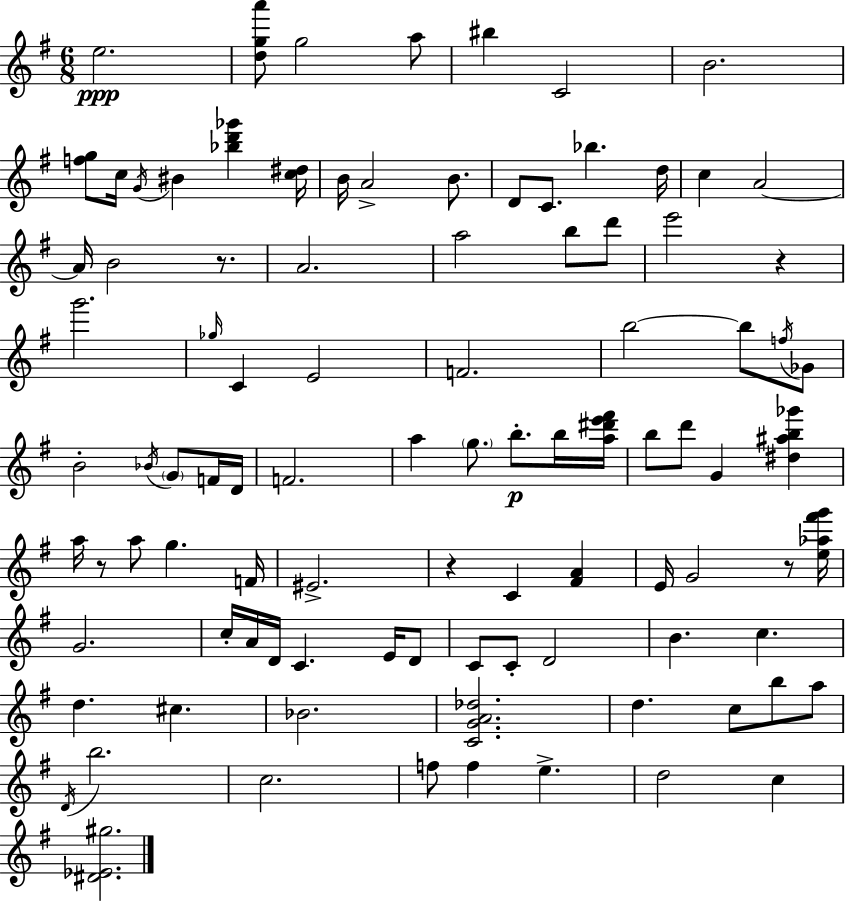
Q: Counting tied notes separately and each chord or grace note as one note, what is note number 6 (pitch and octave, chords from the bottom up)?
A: C4